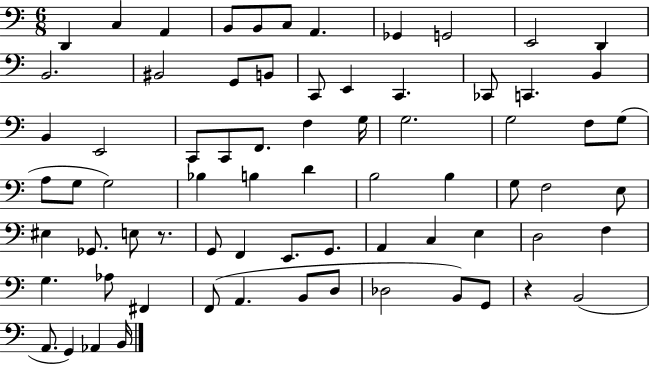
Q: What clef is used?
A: bass